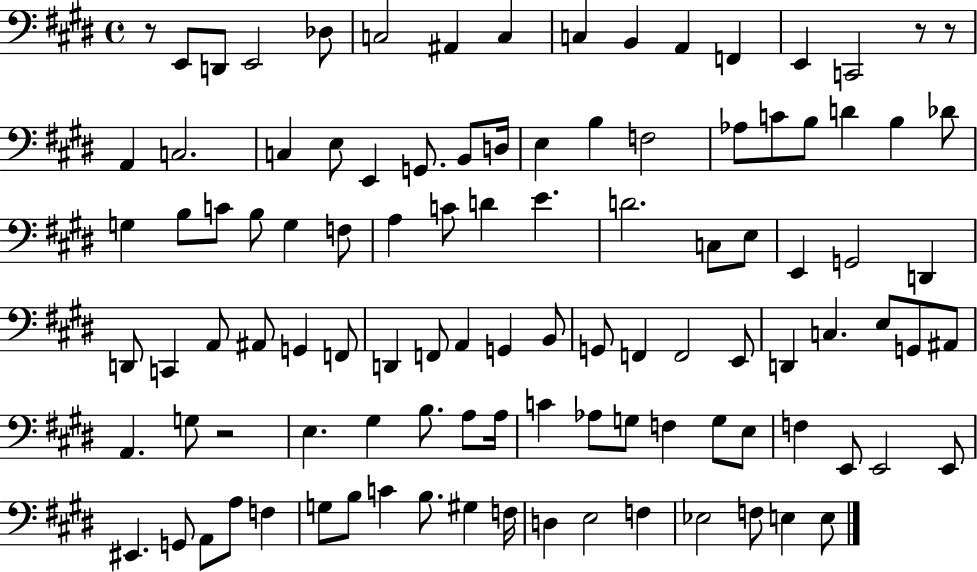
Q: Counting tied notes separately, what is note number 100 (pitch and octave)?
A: E3